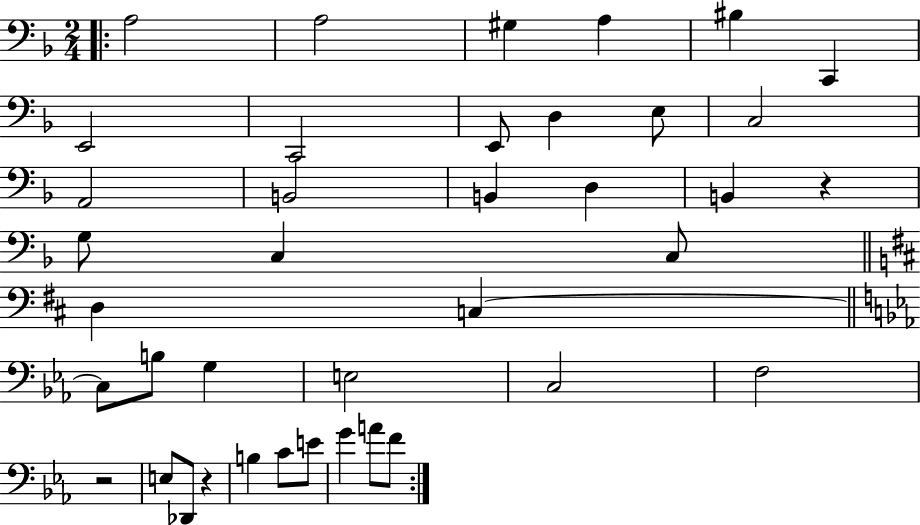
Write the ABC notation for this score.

X:1
T:
M:2/4
L:1/8
K:F clef=bass
|: A,4 | A,4 | ^G,2 A,2 | ^B,2 C,,2 |
E,,4 | C,,4 | E,, D,2 E, | C,4 |
A,,4 | =B,,4 | =B,,2 D,2 | =B,,2 z2 |
G, C,2 C, ||
K:D clef=bass
D,2 =C,2- ||
K:Eb clef=bass
C, =B, G,2 | =E,4 | C,4 | F,4 |
z4 | =E, _D,, z2 | =B,2 C =E | G2 =A F :|